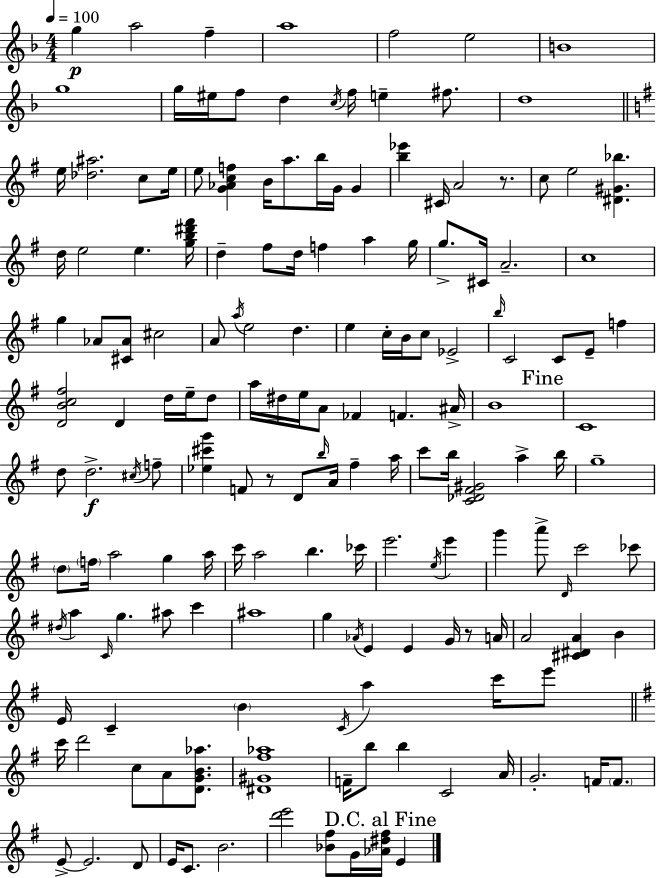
{
  \clef treble
  \numericTimeSignature
  \time 4/4
  \key f \major
  \tempo 4 = 100
  g''4\p a''2 f''4-- | a''1 | f''2 e''2 | b'1 | \break g''1 | g''16 eis''16 f''8 d''4 \acciaccatura { c''16 } f''16 e''4-- fis''8. | d''1 | \bar "||" \break \key g \major e''16 <des'' ais''>2. c''8 e''16 | e''8 <g' aes' c'' f''>4 b'16 a''8. b''16 g'16 g'4 | <b'' ees'''>4 cis'16 a'2 r8. | c''8 e''2 <dis' gis' bes''>4. | \break d''16 e''2 e''4. <g'' b'' dis''' fis'''>16 | d''4-- fis''8 d''16 f''4 a''4 g''16 | g''8.-> cis'16 a'2.-- | c''1 | \break g''4 aes'8 <cis' aes'>8 cis''2 | a'8 \acciaccatura { a''16 } e''2 d''4. | e''4 c''16-. b'16 c''8 ees'2-> | \grace { b''16 } c'2 c'8 e'8-- f''4 | \break <d' b' c'' fis''>2 d'4 d''16 e''16-- d''8 | a''16 dis''16 e''16 a'8 fes'4 f'4. ais'16-> | b'1 | \once \override Score.RehearsalMark.break-visibility = #begin-of-line-invisible \once \override Score.RehearsalMark.self-alignment-X = #RIGHT \mark "Fine" c'1 | \break d''8 d''2.->\f \acciaccatura { cis''16 } f''8-- | <ees'' cis''' g'''>4 f'8 r8 d'8 \grace { b''16 } a'16 fis''4-- a''16 | c'''8 b''16 <c' des' fis' gis'>2 a''4-> b''16 | g''1-- | \break \parenthesize d''8 \parenthesize f''16 a''2 g''4 a''16 | c'''16 a''2 b''4. ces'''16 | e'''2. \acciaccatura { e''16 } e'''4 | g'''4 a'''8-> \grace { d'16 } c'''2 ces'''8 | \break \acciaccatura { dis''16 } a''4 \grace { c'16 } g''4. ais''8 c'''4 | ais''1 | g''4 \acciaccatura { aes'16 } e'4 e'4 g'16 r8 a'16 | a'2 <cis' dis' a'>4 b'4 | \break e'16 c'4-- \parenthesize b'4 \acciaccatura { c'16 } a''4 c'''16 e'''8 | \bar "||" \break \key g \major c'''16 d'''2 c''8 a'8 <d' g' b' aes''>8. | <dis' gis' fis'' aes''>1 | f'16-- b''8 b''4 c'2 a'16 | g'2.-. f'16 \parenthesize f'8. | \break e'8->~ e'2. d'8 | e'16 c'8. b'2. | <d''' e'''>2 <bes' fis''>8 g'16 <aes' dis'' fis''>16 e'4 | \once \override Score.RehearsalMark.break-visibility = #begin-of-line-invisible \once \override Score.RehearsalMark.self-alignment-X = #RIGHT \mark "D.C. al Fine" \bar "|."
}